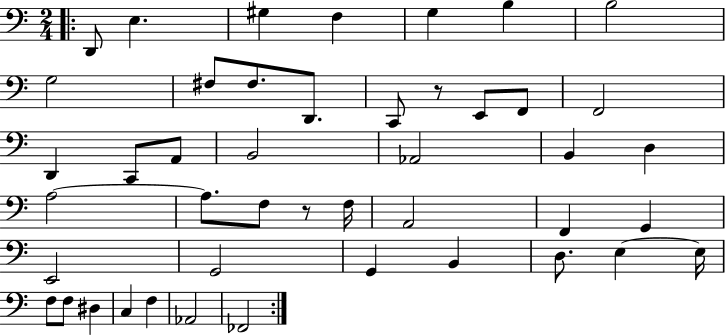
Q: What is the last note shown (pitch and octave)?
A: Fb2